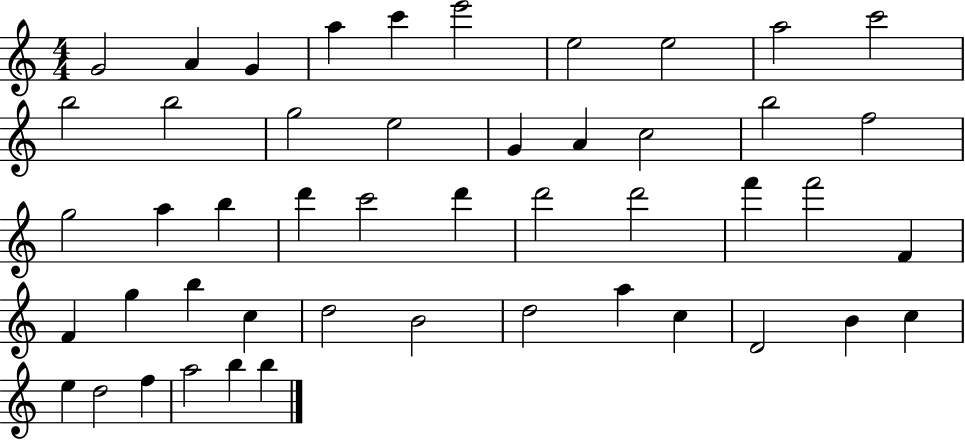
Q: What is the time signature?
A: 4/4